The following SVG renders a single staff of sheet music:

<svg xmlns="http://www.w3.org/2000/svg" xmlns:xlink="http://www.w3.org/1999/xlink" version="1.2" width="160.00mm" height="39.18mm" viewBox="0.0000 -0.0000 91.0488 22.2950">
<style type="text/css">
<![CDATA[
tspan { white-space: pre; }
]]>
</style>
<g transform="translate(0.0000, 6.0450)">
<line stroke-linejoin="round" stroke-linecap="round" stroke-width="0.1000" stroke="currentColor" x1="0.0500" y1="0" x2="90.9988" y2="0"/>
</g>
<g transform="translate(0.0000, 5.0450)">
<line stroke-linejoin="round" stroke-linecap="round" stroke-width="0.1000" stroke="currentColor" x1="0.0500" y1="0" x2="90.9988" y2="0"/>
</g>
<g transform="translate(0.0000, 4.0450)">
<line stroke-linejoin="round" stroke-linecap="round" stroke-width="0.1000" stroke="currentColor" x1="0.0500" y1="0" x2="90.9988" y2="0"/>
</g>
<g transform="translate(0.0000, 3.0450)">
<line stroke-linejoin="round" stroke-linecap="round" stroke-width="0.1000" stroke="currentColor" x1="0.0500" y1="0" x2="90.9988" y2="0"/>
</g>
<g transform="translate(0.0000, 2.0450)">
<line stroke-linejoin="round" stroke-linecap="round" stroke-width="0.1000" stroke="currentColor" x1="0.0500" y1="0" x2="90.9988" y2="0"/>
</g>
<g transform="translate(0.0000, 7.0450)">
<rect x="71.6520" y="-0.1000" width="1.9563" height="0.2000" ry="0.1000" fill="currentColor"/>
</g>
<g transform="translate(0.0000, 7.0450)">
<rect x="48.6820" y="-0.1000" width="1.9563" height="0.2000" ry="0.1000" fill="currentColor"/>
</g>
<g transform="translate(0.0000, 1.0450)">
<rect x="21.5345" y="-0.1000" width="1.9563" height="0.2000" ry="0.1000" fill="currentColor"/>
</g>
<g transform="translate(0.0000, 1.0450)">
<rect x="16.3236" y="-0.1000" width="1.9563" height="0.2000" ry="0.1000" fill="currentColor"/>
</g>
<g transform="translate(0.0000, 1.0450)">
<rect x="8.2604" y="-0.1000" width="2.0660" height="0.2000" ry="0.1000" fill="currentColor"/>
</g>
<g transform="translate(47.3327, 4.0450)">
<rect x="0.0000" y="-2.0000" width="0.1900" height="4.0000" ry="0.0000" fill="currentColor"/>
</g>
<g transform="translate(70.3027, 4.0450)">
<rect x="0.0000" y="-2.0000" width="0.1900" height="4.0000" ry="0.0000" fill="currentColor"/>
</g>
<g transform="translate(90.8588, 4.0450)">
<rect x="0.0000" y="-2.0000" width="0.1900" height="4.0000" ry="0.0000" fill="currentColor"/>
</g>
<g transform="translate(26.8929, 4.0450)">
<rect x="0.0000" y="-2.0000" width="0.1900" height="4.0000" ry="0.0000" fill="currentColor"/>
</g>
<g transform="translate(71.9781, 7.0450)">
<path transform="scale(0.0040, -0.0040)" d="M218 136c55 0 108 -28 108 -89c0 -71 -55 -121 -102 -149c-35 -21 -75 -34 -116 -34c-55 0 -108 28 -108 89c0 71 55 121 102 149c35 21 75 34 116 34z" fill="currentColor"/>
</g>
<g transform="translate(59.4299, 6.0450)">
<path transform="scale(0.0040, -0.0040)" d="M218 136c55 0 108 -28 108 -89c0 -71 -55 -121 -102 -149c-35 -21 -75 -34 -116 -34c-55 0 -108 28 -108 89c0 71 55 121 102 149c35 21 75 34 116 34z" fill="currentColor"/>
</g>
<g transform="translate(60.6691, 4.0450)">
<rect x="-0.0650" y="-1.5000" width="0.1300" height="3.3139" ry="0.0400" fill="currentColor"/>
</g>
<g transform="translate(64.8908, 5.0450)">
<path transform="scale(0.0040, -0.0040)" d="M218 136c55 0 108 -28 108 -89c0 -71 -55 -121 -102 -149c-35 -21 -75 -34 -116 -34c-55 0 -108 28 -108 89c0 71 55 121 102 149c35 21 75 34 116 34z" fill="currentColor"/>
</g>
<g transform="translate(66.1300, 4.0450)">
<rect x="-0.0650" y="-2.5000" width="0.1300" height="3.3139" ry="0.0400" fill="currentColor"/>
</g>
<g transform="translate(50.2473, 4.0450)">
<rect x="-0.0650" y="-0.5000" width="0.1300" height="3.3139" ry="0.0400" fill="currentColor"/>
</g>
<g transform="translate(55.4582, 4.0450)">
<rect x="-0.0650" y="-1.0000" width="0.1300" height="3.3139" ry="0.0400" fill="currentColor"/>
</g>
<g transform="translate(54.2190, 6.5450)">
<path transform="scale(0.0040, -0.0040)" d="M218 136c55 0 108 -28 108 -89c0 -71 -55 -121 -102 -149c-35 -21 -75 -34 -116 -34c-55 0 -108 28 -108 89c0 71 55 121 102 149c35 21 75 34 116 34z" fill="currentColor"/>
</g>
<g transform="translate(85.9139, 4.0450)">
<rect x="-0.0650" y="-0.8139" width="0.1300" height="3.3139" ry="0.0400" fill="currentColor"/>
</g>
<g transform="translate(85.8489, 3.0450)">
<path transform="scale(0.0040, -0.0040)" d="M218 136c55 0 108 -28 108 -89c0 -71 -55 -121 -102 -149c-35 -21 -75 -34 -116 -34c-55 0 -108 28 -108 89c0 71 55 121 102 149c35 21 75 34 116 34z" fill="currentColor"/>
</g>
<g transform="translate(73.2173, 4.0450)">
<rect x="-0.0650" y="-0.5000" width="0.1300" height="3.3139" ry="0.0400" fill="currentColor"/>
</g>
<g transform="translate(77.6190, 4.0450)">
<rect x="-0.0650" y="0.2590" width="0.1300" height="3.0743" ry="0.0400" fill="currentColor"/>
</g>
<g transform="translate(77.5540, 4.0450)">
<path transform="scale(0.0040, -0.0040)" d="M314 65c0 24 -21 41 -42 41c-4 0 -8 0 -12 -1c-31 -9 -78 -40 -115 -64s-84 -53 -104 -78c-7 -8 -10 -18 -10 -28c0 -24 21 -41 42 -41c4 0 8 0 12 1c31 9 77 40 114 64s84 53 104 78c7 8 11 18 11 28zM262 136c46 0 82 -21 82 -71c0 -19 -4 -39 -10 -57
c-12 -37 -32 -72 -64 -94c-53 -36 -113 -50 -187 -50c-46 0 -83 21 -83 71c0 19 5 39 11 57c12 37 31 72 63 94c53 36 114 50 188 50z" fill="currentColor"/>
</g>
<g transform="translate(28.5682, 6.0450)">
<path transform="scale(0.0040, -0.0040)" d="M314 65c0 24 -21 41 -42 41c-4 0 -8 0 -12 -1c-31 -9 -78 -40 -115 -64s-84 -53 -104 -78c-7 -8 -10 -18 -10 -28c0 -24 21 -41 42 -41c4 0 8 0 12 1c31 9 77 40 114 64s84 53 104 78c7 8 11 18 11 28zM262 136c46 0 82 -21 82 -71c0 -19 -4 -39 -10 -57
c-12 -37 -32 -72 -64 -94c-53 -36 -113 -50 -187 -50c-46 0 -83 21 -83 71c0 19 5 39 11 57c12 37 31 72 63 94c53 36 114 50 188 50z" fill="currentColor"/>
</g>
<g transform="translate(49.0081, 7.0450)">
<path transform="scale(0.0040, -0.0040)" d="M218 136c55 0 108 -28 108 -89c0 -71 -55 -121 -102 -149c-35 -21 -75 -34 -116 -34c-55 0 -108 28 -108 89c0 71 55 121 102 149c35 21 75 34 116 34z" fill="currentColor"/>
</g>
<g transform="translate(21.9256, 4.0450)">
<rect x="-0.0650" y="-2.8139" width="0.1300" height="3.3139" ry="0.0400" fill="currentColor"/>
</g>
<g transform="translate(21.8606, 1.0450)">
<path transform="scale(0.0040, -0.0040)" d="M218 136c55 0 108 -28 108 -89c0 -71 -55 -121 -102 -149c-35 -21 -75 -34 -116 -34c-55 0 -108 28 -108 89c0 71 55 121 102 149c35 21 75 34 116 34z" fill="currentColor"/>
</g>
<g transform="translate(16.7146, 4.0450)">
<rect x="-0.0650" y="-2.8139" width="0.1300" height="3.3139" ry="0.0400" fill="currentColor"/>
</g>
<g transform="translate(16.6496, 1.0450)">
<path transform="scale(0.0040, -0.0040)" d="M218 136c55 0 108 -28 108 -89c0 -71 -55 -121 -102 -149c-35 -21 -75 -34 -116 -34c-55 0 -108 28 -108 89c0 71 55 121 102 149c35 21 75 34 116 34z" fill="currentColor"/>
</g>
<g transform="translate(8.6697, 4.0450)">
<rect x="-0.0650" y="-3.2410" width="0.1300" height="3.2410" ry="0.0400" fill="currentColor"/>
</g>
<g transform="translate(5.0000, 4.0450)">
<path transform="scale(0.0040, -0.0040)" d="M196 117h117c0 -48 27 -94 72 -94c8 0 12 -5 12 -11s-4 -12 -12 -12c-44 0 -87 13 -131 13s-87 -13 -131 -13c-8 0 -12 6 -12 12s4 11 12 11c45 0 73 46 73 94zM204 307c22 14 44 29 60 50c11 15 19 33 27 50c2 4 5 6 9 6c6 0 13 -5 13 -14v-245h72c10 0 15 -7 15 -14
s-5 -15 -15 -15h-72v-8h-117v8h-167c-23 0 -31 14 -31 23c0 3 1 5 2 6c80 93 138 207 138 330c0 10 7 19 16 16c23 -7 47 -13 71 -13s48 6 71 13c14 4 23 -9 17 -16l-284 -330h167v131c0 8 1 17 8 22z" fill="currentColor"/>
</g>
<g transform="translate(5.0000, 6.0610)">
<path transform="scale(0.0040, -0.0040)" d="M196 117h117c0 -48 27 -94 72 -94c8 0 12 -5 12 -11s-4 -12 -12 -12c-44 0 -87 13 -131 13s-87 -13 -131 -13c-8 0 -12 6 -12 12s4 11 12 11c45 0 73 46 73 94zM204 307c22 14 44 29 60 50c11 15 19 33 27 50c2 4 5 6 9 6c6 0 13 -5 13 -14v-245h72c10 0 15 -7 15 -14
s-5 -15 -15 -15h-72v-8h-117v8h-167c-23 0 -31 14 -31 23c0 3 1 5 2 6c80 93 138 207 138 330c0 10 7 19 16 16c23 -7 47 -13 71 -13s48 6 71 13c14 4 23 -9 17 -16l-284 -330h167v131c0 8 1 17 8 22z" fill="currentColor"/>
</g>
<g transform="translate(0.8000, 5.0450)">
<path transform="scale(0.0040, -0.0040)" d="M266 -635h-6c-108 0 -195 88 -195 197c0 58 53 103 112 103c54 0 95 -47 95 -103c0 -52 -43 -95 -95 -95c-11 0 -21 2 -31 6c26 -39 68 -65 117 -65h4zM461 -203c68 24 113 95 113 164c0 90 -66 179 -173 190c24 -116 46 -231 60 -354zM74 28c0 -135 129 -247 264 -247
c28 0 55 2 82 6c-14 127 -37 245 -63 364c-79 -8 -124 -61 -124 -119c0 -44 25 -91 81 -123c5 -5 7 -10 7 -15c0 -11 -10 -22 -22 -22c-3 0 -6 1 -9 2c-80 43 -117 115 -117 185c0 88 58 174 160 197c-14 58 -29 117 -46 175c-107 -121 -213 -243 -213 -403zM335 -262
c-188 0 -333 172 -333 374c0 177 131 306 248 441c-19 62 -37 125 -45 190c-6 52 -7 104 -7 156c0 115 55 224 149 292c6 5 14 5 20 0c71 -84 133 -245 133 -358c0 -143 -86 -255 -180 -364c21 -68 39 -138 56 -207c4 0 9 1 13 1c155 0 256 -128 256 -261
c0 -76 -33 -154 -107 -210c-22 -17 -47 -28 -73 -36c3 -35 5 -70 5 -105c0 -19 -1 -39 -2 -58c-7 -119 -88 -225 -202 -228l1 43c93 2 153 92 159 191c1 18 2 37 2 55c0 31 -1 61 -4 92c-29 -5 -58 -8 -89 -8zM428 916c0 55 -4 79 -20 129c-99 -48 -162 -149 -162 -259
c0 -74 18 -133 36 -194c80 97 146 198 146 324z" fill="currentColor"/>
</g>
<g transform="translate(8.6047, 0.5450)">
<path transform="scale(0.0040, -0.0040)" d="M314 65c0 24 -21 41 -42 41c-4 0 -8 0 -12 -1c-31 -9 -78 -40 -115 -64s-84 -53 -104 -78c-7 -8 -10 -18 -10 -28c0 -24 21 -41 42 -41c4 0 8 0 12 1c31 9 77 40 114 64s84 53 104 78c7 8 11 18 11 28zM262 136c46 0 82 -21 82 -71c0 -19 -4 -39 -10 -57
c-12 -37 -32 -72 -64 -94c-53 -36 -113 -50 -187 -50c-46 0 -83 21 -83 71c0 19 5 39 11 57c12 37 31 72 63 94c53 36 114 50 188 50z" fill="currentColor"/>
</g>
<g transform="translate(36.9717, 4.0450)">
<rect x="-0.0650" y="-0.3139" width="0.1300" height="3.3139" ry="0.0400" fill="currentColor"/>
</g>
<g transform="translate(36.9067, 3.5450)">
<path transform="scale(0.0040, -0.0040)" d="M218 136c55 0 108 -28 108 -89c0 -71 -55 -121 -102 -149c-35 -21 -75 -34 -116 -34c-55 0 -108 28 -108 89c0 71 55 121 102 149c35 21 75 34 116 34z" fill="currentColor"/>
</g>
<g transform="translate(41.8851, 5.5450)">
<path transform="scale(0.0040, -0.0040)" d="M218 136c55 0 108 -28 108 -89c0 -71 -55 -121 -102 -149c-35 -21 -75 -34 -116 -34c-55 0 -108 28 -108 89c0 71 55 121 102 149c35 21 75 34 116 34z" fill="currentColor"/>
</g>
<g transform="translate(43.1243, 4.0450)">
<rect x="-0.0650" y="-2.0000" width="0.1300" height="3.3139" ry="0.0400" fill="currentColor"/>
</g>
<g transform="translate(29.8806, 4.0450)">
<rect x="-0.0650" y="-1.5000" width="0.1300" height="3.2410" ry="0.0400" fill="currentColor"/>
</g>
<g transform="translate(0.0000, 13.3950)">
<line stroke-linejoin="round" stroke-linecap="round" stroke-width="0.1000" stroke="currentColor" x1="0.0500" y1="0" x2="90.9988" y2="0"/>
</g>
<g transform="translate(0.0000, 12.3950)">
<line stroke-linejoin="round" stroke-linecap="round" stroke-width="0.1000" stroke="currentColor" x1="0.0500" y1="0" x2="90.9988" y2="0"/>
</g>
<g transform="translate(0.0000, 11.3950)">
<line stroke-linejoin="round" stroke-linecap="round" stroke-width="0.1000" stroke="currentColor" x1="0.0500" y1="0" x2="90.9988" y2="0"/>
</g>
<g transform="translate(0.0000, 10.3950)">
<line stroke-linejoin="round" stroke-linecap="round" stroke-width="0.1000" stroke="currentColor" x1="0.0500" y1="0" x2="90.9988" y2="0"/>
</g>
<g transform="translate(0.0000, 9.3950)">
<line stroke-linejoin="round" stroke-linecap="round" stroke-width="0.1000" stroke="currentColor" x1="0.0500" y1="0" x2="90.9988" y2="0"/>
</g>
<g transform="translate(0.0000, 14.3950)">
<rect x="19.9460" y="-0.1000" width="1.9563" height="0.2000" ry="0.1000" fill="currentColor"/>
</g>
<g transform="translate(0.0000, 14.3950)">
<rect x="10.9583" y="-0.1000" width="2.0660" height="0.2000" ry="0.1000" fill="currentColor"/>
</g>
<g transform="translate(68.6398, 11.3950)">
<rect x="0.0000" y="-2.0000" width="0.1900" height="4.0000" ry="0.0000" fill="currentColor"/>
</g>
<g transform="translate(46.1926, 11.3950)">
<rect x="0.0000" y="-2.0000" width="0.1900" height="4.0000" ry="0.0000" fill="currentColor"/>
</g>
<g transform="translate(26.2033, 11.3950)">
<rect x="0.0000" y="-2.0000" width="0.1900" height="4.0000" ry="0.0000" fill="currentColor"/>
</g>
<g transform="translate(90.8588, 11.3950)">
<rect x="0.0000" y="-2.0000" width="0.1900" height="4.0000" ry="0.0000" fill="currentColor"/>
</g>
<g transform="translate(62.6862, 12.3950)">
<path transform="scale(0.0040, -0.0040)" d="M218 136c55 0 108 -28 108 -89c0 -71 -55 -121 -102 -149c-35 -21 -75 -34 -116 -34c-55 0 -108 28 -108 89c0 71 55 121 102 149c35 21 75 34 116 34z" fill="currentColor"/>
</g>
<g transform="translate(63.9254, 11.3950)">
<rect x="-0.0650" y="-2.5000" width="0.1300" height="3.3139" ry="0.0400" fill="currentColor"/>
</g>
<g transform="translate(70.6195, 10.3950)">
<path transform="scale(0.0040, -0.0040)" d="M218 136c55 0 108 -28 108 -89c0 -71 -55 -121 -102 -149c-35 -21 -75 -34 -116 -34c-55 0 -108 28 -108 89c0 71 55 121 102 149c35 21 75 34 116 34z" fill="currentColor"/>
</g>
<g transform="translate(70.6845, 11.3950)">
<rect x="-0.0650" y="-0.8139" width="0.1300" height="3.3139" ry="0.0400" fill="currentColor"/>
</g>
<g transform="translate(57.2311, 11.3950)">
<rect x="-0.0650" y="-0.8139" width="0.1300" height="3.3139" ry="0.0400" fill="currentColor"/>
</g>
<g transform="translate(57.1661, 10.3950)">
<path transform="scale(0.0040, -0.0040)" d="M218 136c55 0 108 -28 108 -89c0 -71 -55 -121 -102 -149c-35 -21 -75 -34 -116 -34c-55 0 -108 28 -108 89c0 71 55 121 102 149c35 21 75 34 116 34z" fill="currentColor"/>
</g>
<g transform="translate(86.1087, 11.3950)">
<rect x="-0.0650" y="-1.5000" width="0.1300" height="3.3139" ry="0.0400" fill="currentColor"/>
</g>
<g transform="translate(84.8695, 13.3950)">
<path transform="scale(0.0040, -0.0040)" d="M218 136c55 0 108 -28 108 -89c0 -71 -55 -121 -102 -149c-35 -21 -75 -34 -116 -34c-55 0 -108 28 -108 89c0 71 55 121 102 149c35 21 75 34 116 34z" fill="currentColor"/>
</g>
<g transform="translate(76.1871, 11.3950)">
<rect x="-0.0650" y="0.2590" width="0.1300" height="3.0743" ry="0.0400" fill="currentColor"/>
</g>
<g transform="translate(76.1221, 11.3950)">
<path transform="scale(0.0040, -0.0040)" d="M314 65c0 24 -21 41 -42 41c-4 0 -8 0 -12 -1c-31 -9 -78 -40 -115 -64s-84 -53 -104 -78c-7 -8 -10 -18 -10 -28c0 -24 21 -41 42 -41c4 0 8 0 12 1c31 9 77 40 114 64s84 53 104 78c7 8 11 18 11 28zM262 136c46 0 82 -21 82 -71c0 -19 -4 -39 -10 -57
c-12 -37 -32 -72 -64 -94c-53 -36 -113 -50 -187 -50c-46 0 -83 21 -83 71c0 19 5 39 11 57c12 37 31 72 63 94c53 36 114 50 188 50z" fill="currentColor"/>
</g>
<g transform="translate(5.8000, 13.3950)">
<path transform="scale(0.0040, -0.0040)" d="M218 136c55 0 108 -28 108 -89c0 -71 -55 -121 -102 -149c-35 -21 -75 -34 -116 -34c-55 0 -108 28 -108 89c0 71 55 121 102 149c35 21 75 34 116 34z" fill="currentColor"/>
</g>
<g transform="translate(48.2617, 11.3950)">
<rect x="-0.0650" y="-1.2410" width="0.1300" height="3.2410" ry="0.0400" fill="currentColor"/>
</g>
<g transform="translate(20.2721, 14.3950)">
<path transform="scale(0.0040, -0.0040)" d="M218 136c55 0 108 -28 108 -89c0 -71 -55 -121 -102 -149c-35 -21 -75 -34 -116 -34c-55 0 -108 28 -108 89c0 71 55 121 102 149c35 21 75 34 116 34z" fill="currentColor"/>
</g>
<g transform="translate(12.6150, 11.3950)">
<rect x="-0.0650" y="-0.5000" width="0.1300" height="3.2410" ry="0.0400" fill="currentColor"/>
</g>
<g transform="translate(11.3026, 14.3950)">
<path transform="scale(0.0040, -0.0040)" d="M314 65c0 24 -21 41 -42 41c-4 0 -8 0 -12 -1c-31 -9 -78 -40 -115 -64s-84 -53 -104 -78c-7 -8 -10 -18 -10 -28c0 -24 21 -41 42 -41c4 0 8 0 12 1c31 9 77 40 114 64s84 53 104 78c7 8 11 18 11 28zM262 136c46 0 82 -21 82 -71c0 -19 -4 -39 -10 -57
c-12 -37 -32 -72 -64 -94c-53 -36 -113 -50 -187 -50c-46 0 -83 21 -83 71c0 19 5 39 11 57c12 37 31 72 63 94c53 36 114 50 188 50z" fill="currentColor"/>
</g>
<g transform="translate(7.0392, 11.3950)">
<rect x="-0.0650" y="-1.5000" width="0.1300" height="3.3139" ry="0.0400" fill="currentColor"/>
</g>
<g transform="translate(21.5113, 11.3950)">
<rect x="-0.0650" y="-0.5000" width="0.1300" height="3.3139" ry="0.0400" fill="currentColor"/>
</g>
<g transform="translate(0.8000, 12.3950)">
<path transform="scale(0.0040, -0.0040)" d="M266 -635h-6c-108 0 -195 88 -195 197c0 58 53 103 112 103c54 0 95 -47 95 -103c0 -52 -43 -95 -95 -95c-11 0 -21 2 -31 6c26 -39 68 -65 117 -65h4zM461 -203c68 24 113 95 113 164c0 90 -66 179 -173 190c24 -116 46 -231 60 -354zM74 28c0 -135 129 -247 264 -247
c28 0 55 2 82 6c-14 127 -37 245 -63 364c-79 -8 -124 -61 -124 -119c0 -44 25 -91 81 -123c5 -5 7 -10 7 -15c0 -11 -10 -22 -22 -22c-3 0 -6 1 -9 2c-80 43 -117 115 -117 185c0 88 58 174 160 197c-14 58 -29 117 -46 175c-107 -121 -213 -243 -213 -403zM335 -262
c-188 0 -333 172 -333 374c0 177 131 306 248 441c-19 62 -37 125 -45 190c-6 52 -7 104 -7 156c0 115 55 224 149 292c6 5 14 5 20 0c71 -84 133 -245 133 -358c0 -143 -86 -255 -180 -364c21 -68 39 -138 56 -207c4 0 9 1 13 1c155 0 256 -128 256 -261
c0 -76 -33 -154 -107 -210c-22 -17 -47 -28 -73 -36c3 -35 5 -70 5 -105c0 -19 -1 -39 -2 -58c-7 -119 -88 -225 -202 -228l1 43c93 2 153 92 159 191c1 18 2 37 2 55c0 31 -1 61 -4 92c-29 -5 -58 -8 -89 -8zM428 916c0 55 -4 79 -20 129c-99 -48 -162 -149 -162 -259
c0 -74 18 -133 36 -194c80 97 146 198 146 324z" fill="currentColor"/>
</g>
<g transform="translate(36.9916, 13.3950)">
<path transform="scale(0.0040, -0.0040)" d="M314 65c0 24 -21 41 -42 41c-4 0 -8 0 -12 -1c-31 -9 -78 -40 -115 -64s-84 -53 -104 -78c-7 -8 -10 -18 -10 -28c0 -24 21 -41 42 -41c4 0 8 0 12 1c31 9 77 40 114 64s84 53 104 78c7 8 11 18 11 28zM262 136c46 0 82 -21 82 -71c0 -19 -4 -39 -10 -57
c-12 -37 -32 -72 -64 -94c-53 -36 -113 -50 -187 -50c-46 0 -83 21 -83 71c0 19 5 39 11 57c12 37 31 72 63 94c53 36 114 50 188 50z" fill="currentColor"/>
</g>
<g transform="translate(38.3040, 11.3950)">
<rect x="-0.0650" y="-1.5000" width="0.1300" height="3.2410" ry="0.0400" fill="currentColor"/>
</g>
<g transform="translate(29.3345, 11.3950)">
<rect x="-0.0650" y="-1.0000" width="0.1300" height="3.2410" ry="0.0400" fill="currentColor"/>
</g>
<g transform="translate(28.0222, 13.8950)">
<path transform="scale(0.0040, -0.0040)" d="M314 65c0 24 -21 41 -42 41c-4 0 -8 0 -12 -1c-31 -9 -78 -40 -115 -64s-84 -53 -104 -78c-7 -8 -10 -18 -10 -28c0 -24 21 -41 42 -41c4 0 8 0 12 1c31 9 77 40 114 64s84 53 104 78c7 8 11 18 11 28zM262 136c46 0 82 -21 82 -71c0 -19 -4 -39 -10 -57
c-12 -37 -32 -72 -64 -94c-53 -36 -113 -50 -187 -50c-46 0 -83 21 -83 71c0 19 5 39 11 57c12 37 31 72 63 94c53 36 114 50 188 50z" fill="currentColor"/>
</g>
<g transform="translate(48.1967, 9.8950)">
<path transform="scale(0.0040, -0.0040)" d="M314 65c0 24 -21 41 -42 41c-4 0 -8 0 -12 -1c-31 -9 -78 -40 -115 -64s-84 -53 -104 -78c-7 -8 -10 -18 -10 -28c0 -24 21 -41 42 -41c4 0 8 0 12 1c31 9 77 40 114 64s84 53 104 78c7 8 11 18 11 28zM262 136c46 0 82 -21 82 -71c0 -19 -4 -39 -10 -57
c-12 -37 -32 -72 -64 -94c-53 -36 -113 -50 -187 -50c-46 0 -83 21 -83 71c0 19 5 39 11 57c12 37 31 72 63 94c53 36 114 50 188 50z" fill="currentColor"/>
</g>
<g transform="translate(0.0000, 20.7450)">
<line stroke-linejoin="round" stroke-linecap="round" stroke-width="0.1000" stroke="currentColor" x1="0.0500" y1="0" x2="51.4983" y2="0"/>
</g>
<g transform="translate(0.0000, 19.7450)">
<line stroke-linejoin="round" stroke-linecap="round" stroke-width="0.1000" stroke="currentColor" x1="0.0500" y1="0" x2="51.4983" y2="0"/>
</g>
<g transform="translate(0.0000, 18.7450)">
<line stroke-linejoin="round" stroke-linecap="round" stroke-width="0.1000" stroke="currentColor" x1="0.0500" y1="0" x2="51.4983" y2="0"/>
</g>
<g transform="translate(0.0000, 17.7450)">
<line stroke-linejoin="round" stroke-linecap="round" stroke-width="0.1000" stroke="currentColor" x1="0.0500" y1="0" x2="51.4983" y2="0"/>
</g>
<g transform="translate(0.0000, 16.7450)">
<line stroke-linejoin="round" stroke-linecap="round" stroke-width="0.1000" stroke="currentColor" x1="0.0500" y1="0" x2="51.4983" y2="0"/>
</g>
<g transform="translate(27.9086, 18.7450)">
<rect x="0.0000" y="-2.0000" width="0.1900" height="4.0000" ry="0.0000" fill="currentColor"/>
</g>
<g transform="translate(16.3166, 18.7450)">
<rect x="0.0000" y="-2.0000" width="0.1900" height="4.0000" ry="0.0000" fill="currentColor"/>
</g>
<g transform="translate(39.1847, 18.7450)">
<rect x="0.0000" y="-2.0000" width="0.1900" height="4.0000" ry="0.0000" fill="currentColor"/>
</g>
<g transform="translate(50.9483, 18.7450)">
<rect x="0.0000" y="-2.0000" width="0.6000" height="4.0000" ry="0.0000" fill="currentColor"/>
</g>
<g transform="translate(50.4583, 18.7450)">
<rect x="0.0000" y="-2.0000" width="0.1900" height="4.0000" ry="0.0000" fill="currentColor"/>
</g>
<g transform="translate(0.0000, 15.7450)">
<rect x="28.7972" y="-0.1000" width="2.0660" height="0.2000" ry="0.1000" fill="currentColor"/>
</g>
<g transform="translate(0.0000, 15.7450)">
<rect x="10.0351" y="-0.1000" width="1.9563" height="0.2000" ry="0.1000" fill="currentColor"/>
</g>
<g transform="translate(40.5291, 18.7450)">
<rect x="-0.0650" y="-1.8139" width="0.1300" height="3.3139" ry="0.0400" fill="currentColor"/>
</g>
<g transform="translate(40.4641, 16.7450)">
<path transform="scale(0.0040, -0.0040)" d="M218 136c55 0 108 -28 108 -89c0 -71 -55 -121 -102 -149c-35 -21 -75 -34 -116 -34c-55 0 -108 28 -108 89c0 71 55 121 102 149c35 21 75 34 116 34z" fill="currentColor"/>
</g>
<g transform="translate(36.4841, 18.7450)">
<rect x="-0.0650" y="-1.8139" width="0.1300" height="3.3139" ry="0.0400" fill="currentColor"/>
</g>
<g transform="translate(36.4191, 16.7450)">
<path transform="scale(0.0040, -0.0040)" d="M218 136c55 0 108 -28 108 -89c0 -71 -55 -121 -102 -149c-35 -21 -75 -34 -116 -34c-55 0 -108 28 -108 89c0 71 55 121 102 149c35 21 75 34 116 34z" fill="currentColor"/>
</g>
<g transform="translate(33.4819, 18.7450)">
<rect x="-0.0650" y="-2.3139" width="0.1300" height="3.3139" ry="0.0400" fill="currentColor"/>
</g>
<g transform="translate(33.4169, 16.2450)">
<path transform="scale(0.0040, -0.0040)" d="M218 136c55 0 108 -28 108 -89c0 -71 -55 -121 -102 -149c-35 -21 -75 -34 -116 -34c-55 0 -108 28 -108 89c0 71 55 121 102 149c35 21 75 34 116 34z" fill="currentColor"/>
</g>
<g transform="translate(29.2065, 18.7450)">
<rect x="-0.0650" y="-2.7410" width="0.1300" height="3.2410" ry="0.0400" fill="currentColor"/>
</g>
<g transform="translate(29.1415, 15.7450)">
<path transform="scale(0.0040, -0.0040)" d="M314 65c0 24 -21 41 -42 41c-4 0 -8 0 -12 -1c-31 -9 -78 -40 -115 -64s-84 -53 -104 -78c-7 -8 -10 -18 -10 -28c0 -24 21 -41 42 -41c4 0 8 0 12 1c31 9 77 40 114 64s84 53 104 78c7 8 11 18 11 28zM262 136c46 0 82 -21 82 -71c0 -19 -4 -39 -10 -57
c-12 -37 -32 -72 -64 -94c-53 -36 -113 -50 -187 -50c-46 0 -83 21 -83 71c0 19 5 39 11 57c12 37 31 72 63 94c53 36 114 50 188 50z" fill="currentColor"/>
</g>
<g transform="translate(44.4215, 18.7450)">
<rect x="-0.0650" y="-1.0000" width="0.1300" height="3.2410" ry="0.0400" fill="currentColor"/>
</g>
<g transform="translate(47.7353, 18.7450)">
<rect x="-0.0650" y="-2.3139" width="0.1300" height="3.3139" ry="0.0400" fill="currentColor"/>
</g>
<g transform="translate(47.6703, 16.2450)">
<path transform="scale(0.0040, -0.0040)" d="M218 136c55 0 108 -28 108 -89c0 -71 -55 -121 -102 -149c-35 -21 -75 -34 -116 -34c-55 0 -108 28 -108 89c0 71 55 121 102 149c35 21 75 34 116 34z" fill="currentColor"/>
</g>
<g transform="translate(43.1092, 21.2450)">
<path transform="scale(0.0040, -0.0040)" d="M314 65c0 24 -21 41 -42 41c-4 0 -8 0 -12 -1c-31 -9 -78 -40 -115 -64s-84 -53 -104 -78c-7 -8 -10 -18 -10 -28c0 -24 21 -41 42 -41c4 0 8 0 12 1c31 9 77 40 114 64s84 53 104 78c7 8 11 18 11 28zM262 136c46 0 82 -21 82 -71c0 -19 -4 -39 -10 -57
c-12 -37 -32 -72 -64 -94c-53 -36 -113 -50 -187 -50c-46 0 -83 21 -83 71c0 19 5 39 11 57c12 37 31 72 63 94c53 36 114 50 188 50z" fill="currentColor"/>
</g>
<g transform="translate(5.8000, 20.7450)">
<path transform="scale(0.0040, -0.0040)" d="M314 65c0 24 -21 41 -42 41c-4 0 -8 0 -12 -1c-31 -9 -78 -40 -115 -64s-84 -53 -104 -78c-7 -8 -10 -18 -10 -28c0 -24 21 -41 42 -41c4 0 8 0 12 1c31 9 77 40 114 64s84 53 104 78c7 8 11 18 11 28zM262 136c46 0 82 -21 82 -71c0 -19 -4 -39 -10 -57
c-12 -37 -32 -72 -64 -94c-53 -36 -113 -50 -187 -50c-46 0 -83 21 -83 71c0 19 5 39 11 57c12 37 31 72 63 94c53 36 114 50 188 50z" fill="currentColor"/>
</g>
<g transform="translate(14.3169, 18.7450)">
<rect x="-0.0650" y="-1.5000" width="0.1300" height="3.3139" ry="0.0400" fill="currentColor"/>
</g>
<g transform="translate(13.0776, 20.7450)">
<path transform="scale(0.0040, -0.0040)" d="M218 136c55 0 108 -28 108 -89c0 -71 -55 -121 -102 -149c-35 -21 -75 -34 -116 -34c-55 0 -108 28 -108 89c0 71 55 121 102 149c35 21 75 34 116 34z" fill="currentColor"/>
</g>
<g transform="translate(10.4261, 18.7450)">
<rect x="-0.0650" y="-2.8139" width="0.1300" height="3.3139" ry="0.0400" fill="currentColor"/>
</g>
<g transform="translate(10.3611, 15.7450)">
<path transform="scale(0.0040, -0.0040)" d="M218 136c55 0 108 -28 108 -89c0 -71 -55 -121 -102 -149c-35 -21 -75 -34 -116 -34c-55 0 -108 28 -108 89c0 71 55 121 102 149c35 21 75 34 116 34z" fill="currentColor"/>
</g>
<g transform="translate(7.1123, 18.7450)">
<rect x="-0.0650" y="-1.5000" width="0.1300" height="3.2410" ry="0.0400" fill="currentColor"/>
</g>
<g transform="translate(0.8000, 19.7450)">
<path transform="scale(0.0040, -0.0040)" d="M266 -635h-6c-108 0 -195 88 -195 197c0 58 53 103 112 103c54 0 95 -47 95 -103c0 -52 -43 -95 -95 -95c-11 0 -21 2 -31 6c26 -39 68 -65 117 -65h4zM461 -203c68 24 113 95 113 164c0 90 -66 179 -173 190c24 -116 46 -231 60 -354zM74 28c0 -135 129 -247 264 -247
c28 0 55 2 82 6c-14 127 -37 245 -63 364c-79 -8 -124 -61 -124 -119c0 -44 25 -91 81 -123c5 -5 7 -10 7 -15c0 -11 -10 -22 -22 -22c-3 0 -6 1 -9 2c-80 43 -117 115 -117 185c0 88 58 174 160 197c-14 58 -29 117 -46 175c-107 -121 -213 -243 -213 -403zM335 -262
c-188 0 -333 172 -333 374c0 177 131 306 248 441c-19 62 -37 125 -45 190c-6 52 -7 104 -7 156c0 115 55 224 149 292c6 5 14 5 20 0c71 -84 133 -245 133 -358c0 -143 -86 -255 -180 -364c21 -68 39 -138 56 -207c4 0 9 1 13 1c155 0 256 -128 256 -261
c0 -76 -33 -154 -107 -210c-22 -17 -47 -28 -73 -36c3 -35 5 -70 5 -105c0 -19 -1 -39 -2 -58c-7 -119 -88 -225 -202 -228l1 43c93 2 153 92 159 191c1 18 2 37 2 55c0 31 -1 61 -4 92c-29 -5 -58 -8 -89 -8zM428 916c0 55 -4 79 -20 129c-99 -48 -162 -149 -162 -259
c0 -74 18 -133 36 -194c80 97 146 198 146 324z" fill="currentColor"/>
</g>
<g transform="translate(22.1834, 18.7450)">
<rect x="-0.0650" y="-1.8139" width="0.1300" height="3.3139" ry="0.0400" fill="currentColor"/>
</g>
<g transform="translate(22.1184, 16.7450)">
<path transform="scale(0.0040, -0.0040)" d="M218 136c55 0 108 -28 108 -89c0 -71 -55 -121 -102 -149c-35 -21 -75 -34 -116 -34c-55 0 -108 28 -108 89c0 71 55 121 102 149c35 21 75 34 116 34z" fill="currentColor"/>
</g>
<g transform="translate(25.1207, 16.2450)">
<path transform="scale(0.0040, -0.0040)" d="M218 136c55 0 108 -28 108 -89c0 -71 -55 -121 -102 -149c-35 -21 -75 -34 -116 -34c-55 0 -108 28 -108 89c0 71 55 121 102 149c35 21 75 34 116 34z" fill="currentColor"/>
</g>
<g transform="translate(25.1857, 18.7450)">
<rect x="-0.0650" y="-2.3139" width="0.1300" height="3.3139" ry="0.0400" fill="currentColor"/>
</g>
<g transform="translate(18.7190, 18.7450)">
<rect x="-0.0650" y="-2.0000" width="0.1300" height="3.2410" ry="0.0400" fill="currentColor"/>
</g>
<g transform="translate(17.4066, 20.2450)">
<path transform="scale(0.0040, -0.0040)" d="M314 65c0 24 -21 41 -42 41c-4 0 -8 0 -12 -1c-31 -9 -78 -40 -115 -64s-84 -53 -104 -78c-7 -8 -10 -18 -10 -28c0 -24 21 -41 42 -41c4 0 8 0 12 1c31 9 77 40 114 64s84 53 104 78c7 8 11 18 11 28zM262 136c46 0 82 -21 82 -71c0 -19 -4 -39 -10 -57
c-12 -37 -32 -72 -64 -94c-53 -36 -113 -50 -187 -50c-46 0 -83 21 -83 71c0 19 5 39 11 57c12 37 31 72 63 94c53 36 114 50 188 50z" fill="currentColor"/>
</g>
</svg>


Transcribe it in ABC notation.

X:1
T:
M:4/4
L:1/8
K:C
b4 a2 a2 | E4 c2 F2 | C2 D2 E2 G2 | C2 B4 d2 |
E2 C4 C2 | D4 E4 | e4 d2 G2 | d2 B4 E2 |
E4 a2 E2 | F4 f2 g2 | a4 g2 f2 | f2 D4 g2 |]